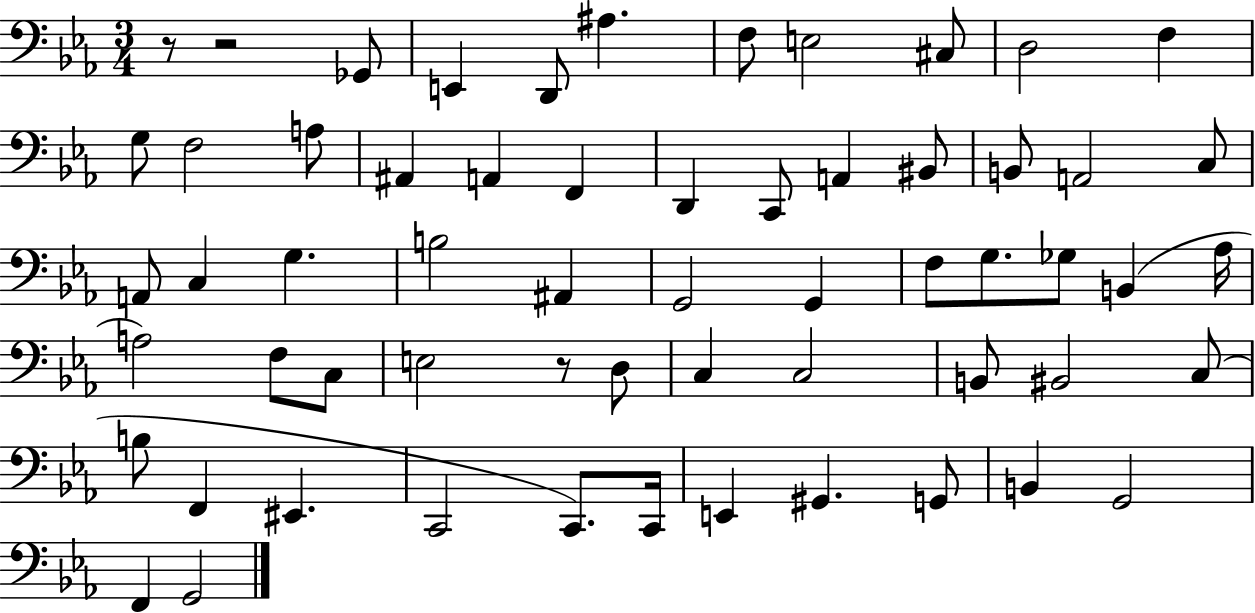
X:1
T:
M:3/4
L:1/8
K:Eb clef=bass
z z4 _G,, | =E,,2 D,, ^A,3 | F, =E,4 ^C, | D,4 F,2 |
G, F,4 =A, | ^A,,2 =A,,2 F,,2 | D,,2 C,, =A,,2 ^B,, | =B,, =A,,4 C, |
=A,, C,2 G,3 | =B,4 ^A,,2 | G,,4 G,,2 | F, G,3/2 _G, (=B,,2 A,/2 |
=A,4) F, C, | =E,4 z D, | C,2 C,4 | =B,, ^B,,4 (C, |
=B, F,,2 ^E,,3 | C,,4 C,,3/2) C,,/2 | =E,,2 ^G,,3 =G,, | =B,,2 G,,4 |
F,,2 G,,4 |]